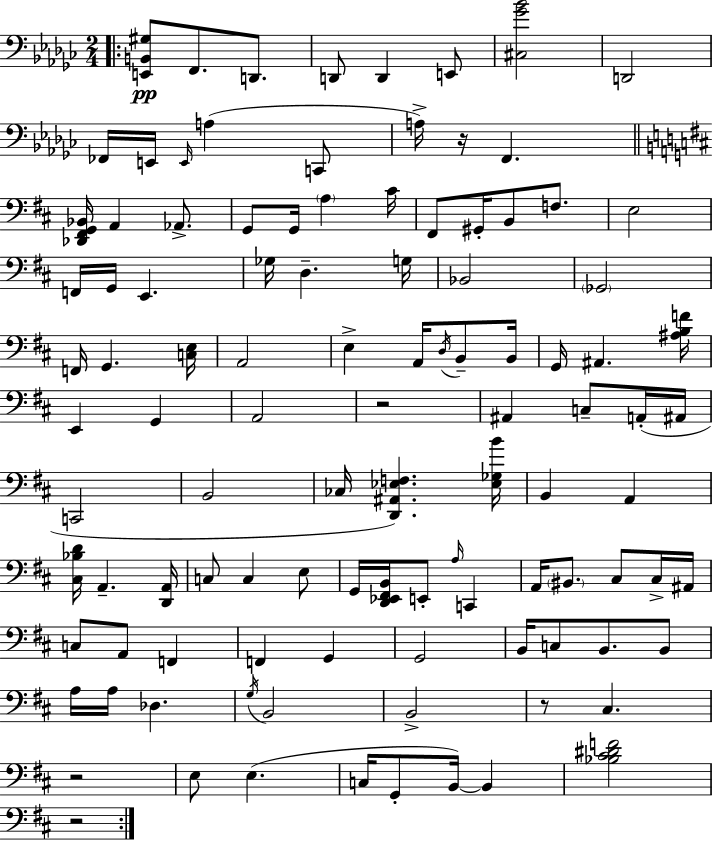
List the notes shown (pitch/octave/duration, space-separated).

[E2,B2,G#3]/e F2/e. D2/e. D2/e D2/q E2/e [C#3,Gb4,Bb4]/h D2/h Fb2/s E2/s {E2/s} A3/q C2/e A3/s R/s F2/q. [Db2,F#2,G2,Bb2]/s A2/q Ab2/e. G2/e G2/s A3/q C#4/s F#2/e G#2/s B2/e F3/e. E3/h F2/s G2/s E2/q. Gb3/s D3/q. G3/s Bb2/h Gb2/h F2/s G2/q. [C3,E3]/s A2/h E3/q A2/s {D3/s} B2/e B2/s G2/s A#2/q. [A#3,B3,F4]/s E2/q G2/q A2/h R/h A#2/q C3/e A2/s A#2/s C2/h B2/h Cb3/s [D2,A#2,Eb3,F3]/q. [Eb3,Gb3,B4]/s B2/q A2/q [C#3,Bb3,D4]/s A2/q. [D2,A2]/s C3/e C3/q E3/e G2/s [D2,Eb2,F#2,B2]/s E2/e {A3/s} C2/q A2/s B#2/e. C#3/e C#3/s A#2/s C3/e A2/e F2/q F2/q G2/q G2/h B2/s C3/e B2/e. B2/e A3/s A3/s Db3/q. {G3/s} B2/h B2/h R/e C#3/q. R/h E3/e E3/q. C3/s G2/e B2/s B2/q [Bb3,C#4,D#4,F4]/h R/h